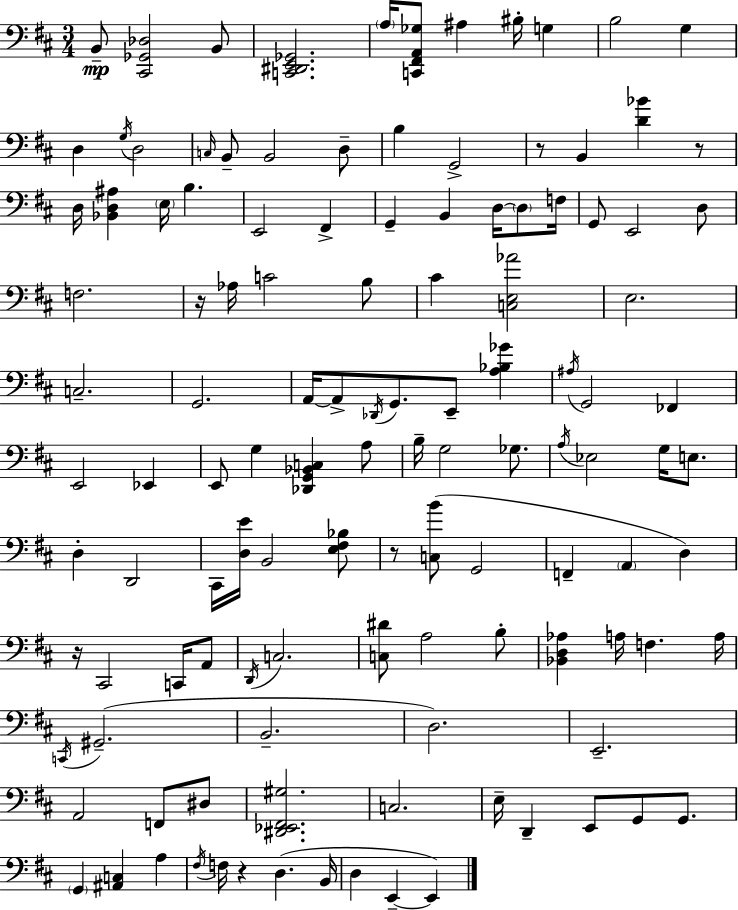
B2/e [C#2,Gb2,Db3]/h B2/e [C2,D#2,E2,Gb2]/h. A3/s [C2,F#2,A2,Gb3]/e A#3/q B#3/s G3/q B3/h G3/q D3/q {G3/s} D3/h {C3/s} B2/e B2/h D3/e B3/q G2/h R/e B2/q [D4,Bb4]/q R/e D3/s [Bb2,D3,A#3]/q E3/s B3/q. E2/h F#2/q G2/q B2/q D3/s D3/e F3/s G2/e E2/h D3/e F3/h. R/s Ab3/s C4/h B3/e C#4/q [C3,E3,Ab4]/h E3/h. C3/h. G2/h. A2/s A2/e {Db2/s} G2/e. E2/e [A3,Bb3,Gb4]/q {A#3/s} G2/h Fb2/q E2/h Eb2/q E2/e G3/q [Db2,G2,Bb2,C3]/q A3/e B3/s G3/h Gb3/e. {A3/s} Eb3/h G3/s E3/e. D3/q D2/h C#2/s [D3,E4]/s B2/h [E3,F#3,Bb3]/e R/e [C3,B4]/e G2/h F2/q A2/q D3/q R/s C#2/h C2/s A2/e {D2/s} C3/h. [C3,D#4]/e A3/h B3/e [Bb2,D3,Ab3]/q A3/s F3/q. A3/s {C2/s} G#2/h. B2/h. D3/h. E2/h. A2/h F2/e D#3/e [D#2,Eb2,F#2,G#3]/h. C3/h. E3/s D2/q E2/e G2/e G2/e. G2/q [A#2,C3]/q A3/q {F#3/s} F3/s R/q D3/q. B2/s D3/q E2/q E2/q